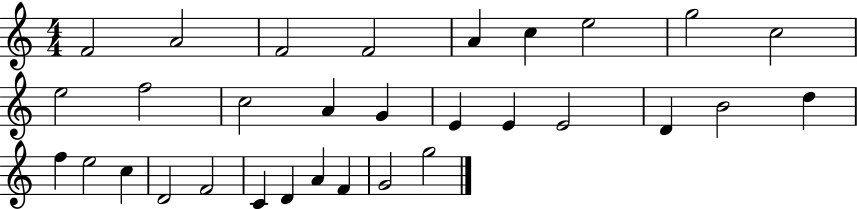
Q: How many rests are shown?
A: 0